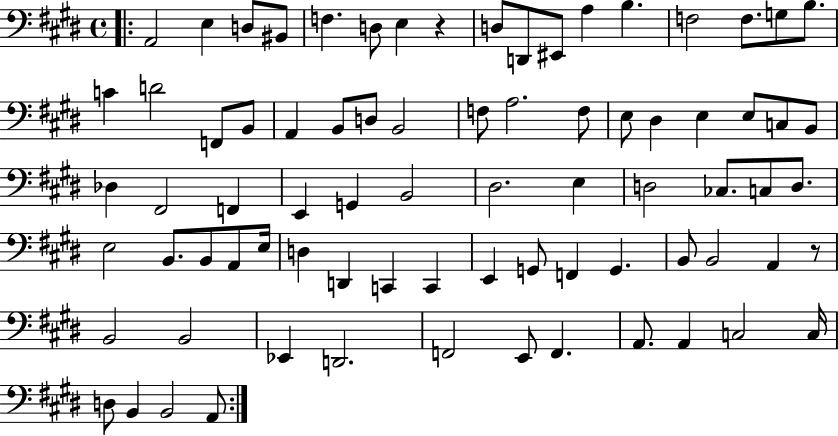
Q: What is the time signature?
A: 4/4